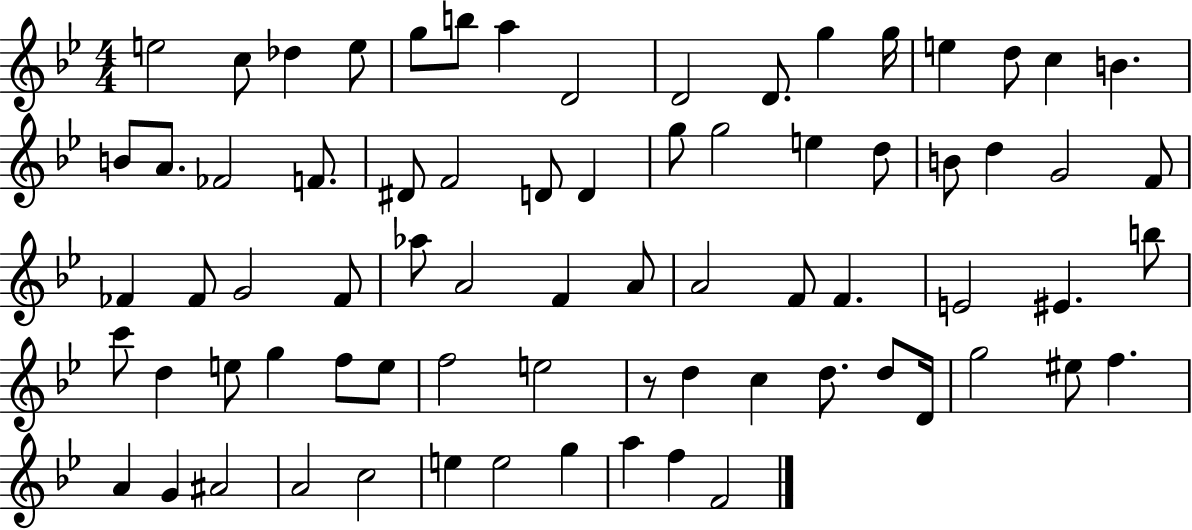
X:1
T:
M:4/4
L:1/8
K:Bb
=e4 c _d2 =e | g =b a2 D4 | D4 D3/2 g2 g/2 | =e2 d c2 =B3 |
=B A3/2 _F4 =F3/2 | ^D F4 =D =D2 | g g4 =e2 d | =B d2 G4 F |
_F2 _F G4 _F | _a =A4 F2 =A | A4 F F3 | =E4 ^E3 =b |
c' d2 =e g2 f =e | f4 =e4 | z d2 c2 d3/2 d D/2 | g4 ^e f3 |
A2 G2 ^A4 | A4 c4 | =e2 =e4 g2 | a2 f2 F4 |]